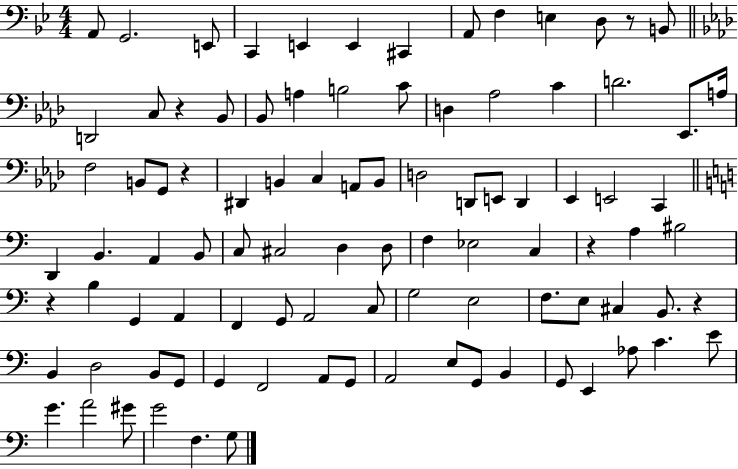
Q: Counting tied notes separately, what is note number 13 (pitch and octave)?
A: D2